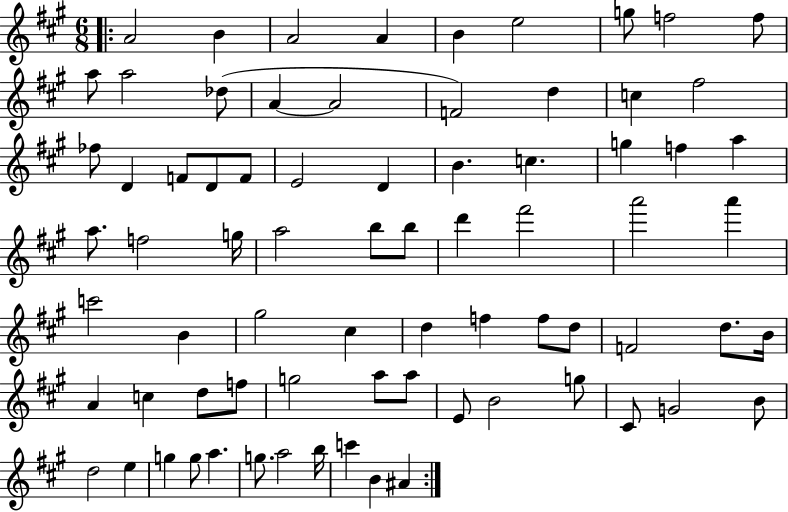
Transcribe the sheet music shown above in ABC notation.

X:1
T:
M:6/8
L:1/8
K:A
|: A4 B2 | A4 A2 | B2 e4 | =g =f4 =f |
a a4 (_d | A2- A4 | =F4) d2 | =c2 f4 |
_f D2 =F D =F | E4 D2 | B3 =c3 | =g2 =f2 a2 |
a3/2 =f4 =g/2 | a4 b b | d'2 f'4 | a'4 a'2 |
=c'4 B2 | g4 c2 | d2 =f2 =f d | =F4 d3/2 B/2 |
A2 =c2 d =f | =g4 a a | E B4 =g | C =G4 B |
d4 e2 | =g2 =g a3 | =g3/2 a4 b/2 | =c'2 B2 ^A2 :|